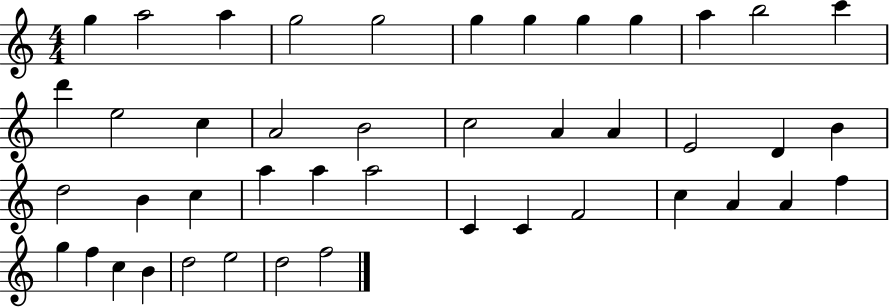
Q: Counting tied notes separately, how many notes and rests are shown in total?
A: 44